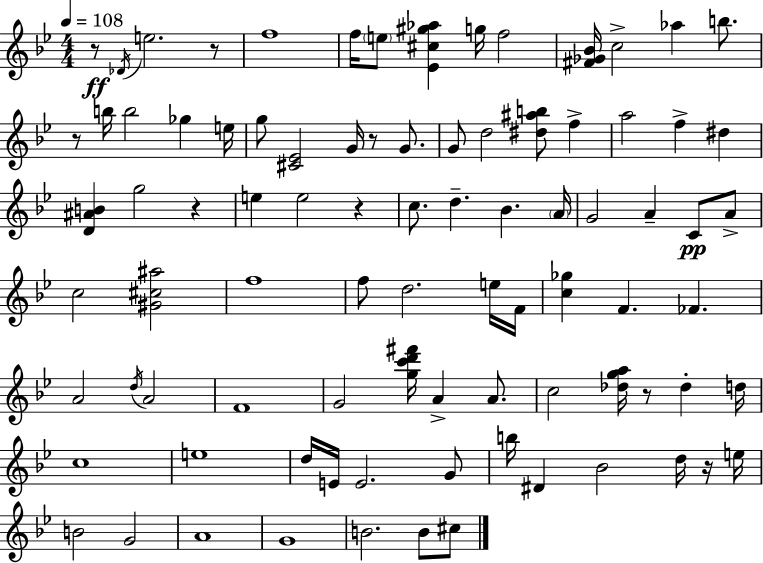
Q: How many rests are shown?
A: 8